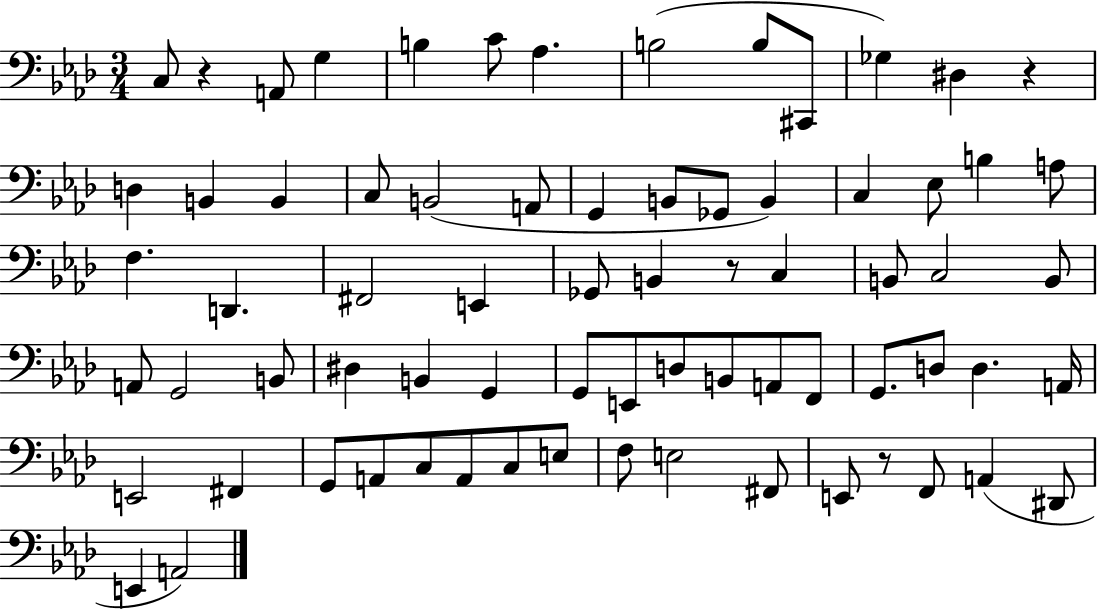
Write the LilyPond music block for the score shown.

{
  \clef bass
  \numericTimeSignature
  \time 3/4
  \key aes \major
  c8 r4 a,8 g4 | b4 c'8 aes4. | b2( b8 cis,8 | ges4) dis4 r4 | \break d4 b,4 b,4 | c8 b,2( a,8 | g,4 b,8 ges,8 b,4) | c4 ees8 b4 a8 | \break f4. d,4. | fis,2 e,4 | ges,8 b,4 r8 c4 | b,8 c2 b,8 | \break a,8 g,2 b,8 | dis4 b,4 g,4 | g,8 e,8 d8 b,8 a,8 f,8 | g,8. d8 d4. a,16 | \break e,2 fis,4 | g,8 a,8 c8 a,8 c8 e8 | f8 e2 fis,8 | e,8 r8 f,8 a,4( dis,8 | \break e,4 a,2) | \bar "|."
}